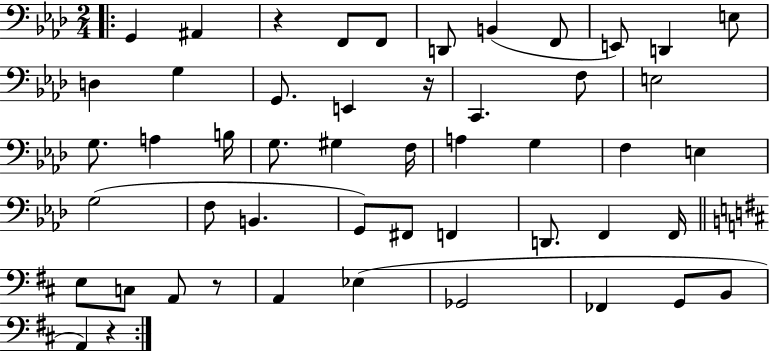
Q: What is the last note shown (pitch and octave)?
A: A2